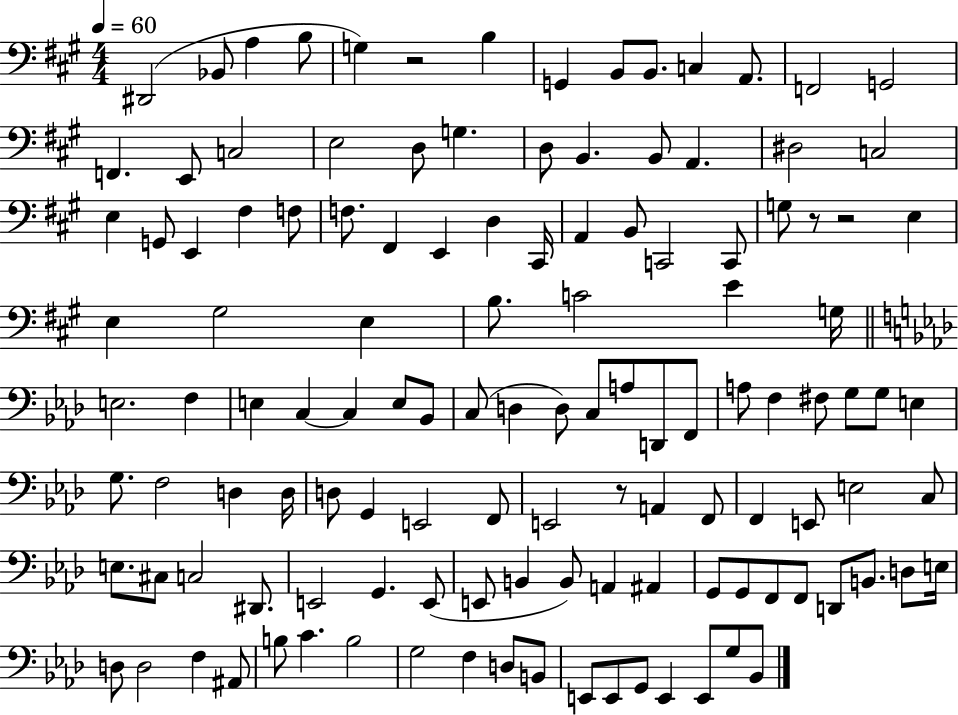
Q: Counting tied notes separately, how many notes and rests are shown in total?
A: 125